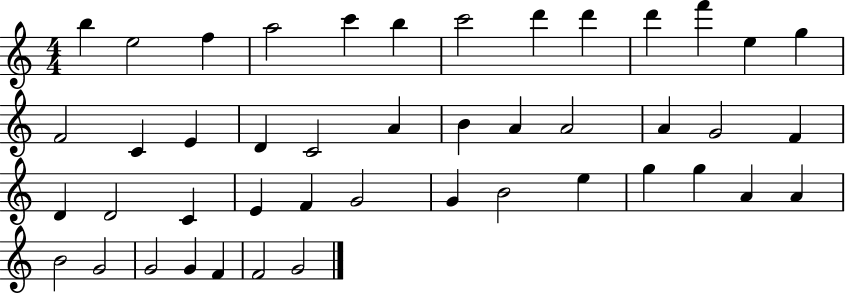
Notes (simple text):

B5/q E5/h F5/q A5/h C6/q B5/q C6/h D6/q D6/q D6/q F6/q E5/q G5/q F4/h C4/q E4/q D4/q C4/h A4/q B4/q A4/q A4/h A4/q G4/h F4/q D4/q D4/h C4/q E4/q F4/q G4/h G4/q B4/h E5/q G5/q G5/q A4/q A4/q B4/h G4/h G4/h G4/q F4/q F4/h G4/h